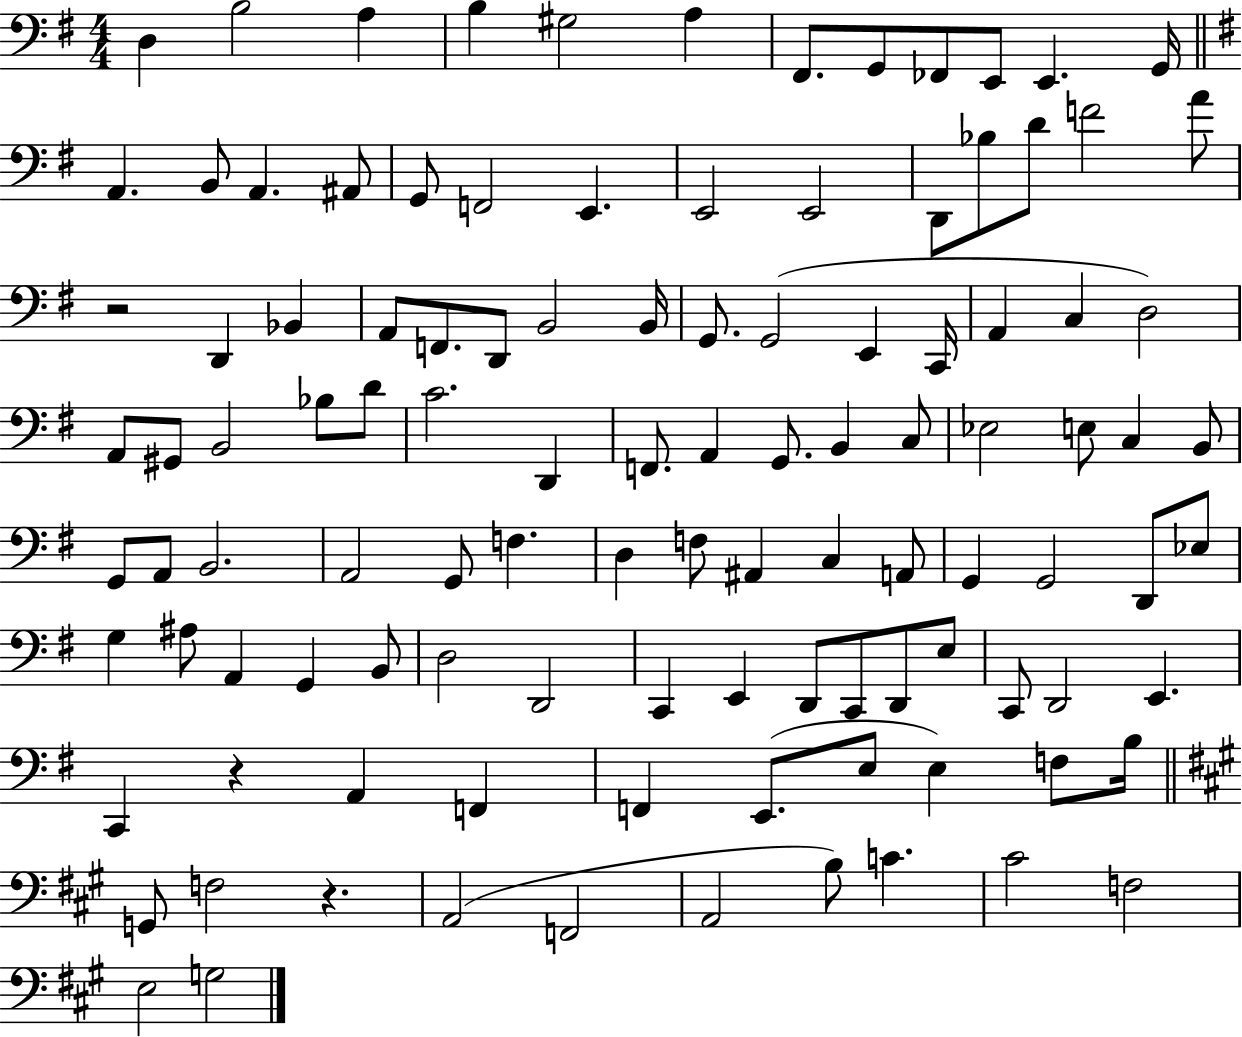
D3/q B3/h A3/q B3/q G#3/h A3/q F#2/e. G2/e Fb2/e E2/e E2/q. G2/s A2/q. B2/e A2/q. A#2/e G2/e F2/h E2/q. E2/h E2/h D2/e Bb3/e D4/e F4/h A4/e R/h D2/q Bb2/q A2/e F2/e. D2/e B2/h B2/s G2/e. G2/h E2/q C2/s A2/q C3/q D3/h A2/e G#2/e B2/h Bb3/e D4/e C4/h. D2/q F2/e. A2/q G2/e. B2/q C3/e Eb3/h E3/e C3/q B2/e G2/e A2/e B2/h. A2/h G2/e F3/q. D3/q F3/e A#2/q C3/q A2/e G2/q G2/h D2/e Eb3/e G3/q A#3/e A2/q G2/q B2/e D3/h D2/h C2/q E2/q D2/e C2/e D2/e E3/e C2/e D2/h E2/q. C2/q R/q A2/q F2/q F2/q E2/e. E3/e E3/q F3/e B3/s G2/e F3/h R/q. A2/h F2/h A2/h B3/e C4/q. C#4/h F3/h E3/h G3/h